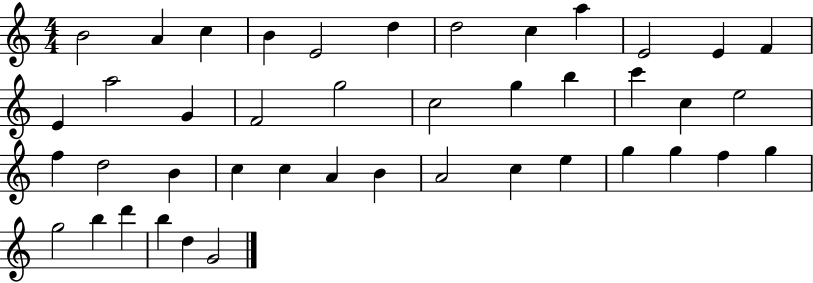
B4/h A4/q C5/q B4/q E4/h D5/q D5/h C5/q A5/q E4/h E4/q F4/q E4/q A5/h G4/q F4/h G5/h C5/h G5/q B5/q C6/q C5/q E5/h F5/q D5/h B4/q C5/q C5/q A4/q B4/q A4/h C5/q E5/q G5/q G5/q F5/q G5/q G5/h B5/q D6/q B5/q D5/q G4/h